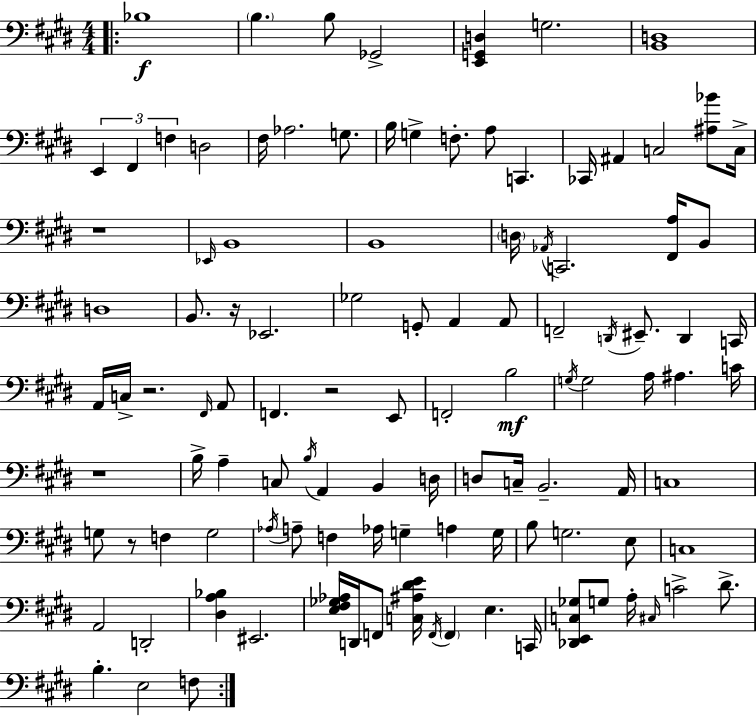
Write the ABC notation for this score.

X:1
T:
M:4/4
L:1/8
K:E clef=bass
|: !f!_B,8 | B,3 B, !accent!_G,,4 | [E,,=G,,=D,]2 =G,6 | [B,,=D,]8 |
(3E,,2 F,,2 =F,2 =D,4 | F,/2 _A,6 =G,3/2 | B,/2 !accent!=G,2 .=F,3/2 A, =C,,3 | _C,,/2 ^A,,2 =C,4 [^A,_B] !accent!=C,/2 |
z8 | {_E,,/2} B,,8 | B,,8 | =D,/2 {/_A,,/2} =C,,6 [F,,=A,]/2 B,, |
=D,8 | B,,3/2 z/2 _E,,6 | _G,4 .=G,, A,,2 A,, | !tenuto!=F,,4 {/=D,,/2} !tenuto!^E,,3/2 =D,,2 =C,,/2 |
A,,/2 !accent!=C,/2 z6 {F,,/2} A,, | =F,,3 z4 E,, | .=F,,4 !mf!B,4 | {/=G,/2} =G,4 A,/2 ^A,3 =C/2 |
z8 | !accent!B,/2 !tenuto!A,2 =C, {/B,/2} A,,2 B,,2 =D,/2 | =D, !tenuto!=C,/2 !tenuto!B,,6 A,,/2 | =C,8 |
=G, z =F,2 =G,4 | {/_A,/2} !tenuto!=A, =F,2 _A,/2 !tenuto!=G,2 =A,2 =G,/2 | B, =G,6 E, | =C,8 |
A,,4 .=D,,4 | [D,A,_B,]2 ^E,,6 | [E,F,_G,_A,]/2 =D,,/2 =F,, [=C,^A,^DE]/2 {/=F,,/2} =F,,2 E,3 =C,,/2 | [_D,,E,,=C,_G,] =G, .A,/2 {^C,/2} !accent!=C4 !accent!^D3/2 |
.B,3 E,4 =F, :|